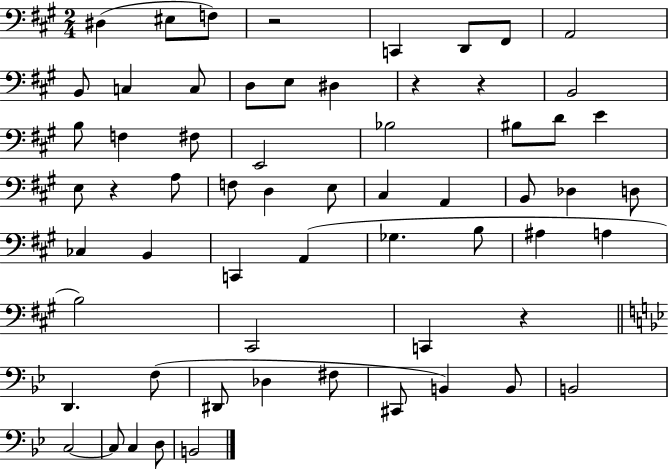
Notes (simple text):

D#3/q E#3/e F3/e R/h C2/q D2/e F#2/e A2/h B2/e C3/q C3/e D3/e E3/e D#3/q R/q R/q B2/h B3/e F3/q F#3/e E2/h Bb3/h B#3/e D4/e E4/q E3/e R/q A3/e F3/e D3/q E3/e C#3/q A2/q B2/e Db3/q D3/e Cb3/q B2/q C2/q A2/q Gb3/q. B3/e A#3/q A3/q B3/h C#2/h C2/q R/q D2/q. F3/e D#2/e Db3/q F#3/e C#2/e B2/q B2/e B2/h C3/h C3/e C3/q D3/e B2/h